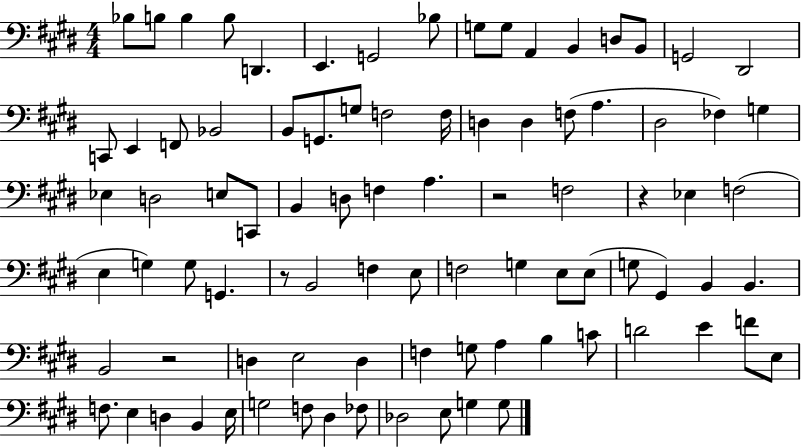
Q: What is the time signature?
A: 4/4